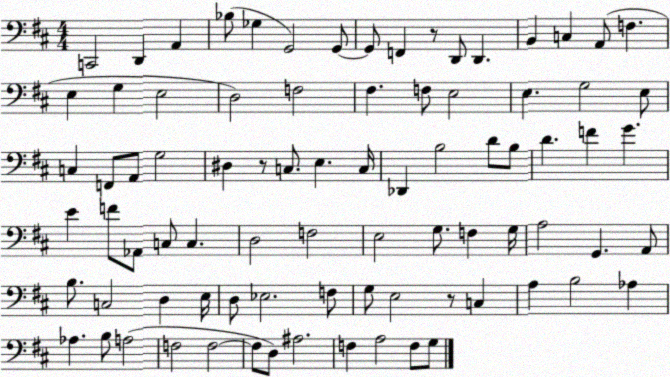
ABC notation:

X:1
T:
M:4/4
L:1/8
K:D clef=bass
=C,,4 D,,2 A,,2 | (_B, _G,2 =G,,4) =G,,- | G,, =F,,2 z D,, D,,3 | B,,2 =C,2 (A,, =F,3 |
E,2 G,2 E,4 | D,4) =F,4 | F,3 =F, E,4 | E,3 G,4 E, |
=C,2 =F,, A,, G,4 | ^D,2 z =C,3/2 E,3 =C,/2 | _D,,2 B,4 =D B, | D3 =F2 G3 |
E2 =F _A,, =C, =C,3 | D,4 =F,4 | E,4 G,3/2 =F,2 G,/2 | A,4 G,,3 A,, |
B,3/2 =C,4 D,2 E,/2 | D, _E,6 =F, | G, E,4 z =C,2 | A,2 B,4 _A,2 |
_A,3 B, (=A,4 | =F,4 =F,4- | =F, D,) ^A,6 | =F,2 A,4 =F, G, |]